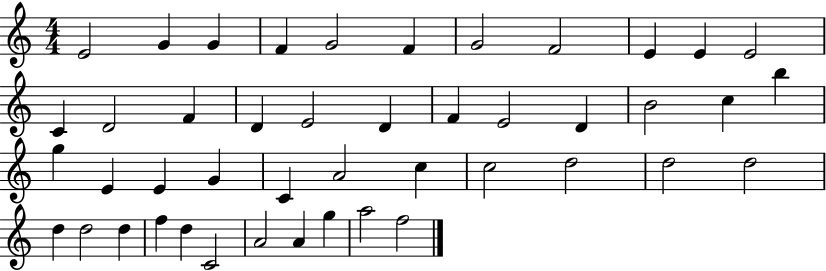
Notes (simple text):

E4/h G4/q G4/q F4/q G4/h F4/q G4/h F4/h E4/q E4/q E4/h C4/q D4/h F4/q D4/q E4/h D4/q F4/q E4/h D4/q B4/h C5/q B5/q G5/q E4/q E4/q G4/q C4/q A4/h C5/q C5/h D5/h D5/h D5/h D5/q D5/h D5/q F5/q D5/q C4/h A4/h A4/q G5/q A5/h F5/h